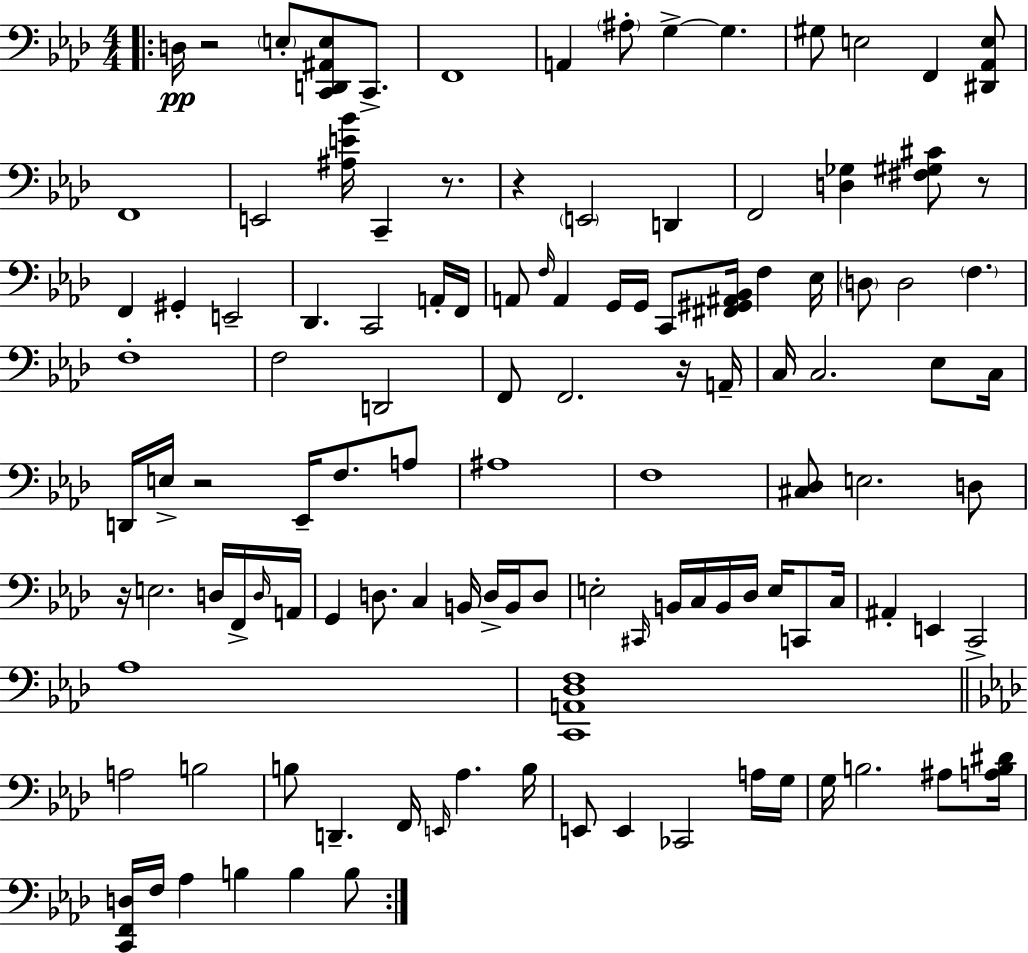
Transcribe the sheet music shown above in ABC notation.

X:1
T:
M:4/4
L:1/8
K:Ab clef=bass
|: !pp!=D,/2 z4 .=E, [C,,=D,,^A,,=E,] !accent!C,,3/2 | F,,8 | =A,,2 .^A, !accent!G,2- G,3 | ^G, =E,4 F,,2 [^D,,A,,=E,] |
F,,8 | =E,,4 [^A,=EB]/2 !tenuto!C,,2 z3/2 | z2 =E,,4 =D,,2 | F,,4 [=D,_G,]2 [^F,^G,^C] z |
F,,2 .^G,,2 !tenuto!=E,,4 | D,,3 C,,4 .=A,,/2 F,,/2 | =A,, {F,/2} =A,,2 G,,/2 G,,/2 C,, [^F,,^G,,^A,,B,,]/2 =F,2 E,/2 | =D, =D,4 F,3 |
.F,8 | F,4 =D,,4 | F,, F,,6 z/2 !tenuto!=A,,/2 | C,/2 C,6 E, C,/2 |
=D,,/2 !accent!=E,/2 z4 !tenuto!_E,,/2 F,3/2 =A, | ^A,8 | F,8 | [^C,D,] =E,6 =D, |
z/2 =E,6 =D,/2 !accent!F,,/2 {=D,/2} =A,,/2 | G,,2 =D,3/2 C,2 =B,,/2 !accent!=D,/2 =B,,/2 =D, | .=E,4 {^C,,/2} =B,,/2 =C,/2 =B,,/2 D,/2 =E,/2 =C,, =C,/2 | .^A,,2 =E,,2 !accent!C,,4 |
A,8 | [C,,=A,,D,F,]8 ||
K:Fm clef=bass
=A,4 =B,4 | =B, !tenuto!=D,,3 F,,/2 {=E,,/2} A,3 =B,/2 | =E,, =E,,2 _C,,4 =A,/2 G,/2 | G,/2 =B,6 ^A, [=A,=B,^D]/2 |
[C,,F,,=D,]/2 F,/2 A,2 =B,2 =B,2 =B, :|